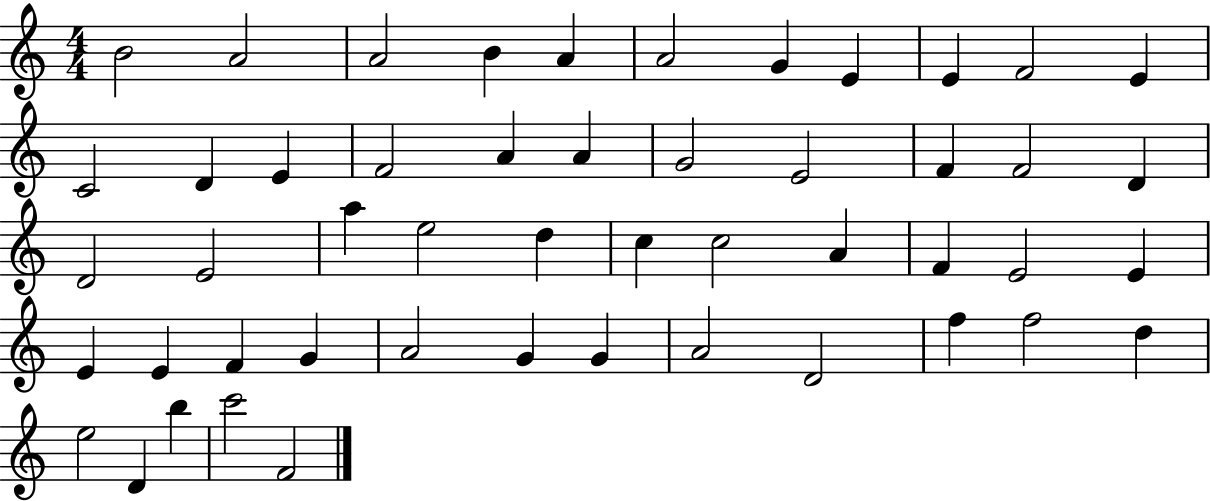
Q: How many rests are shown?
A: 0